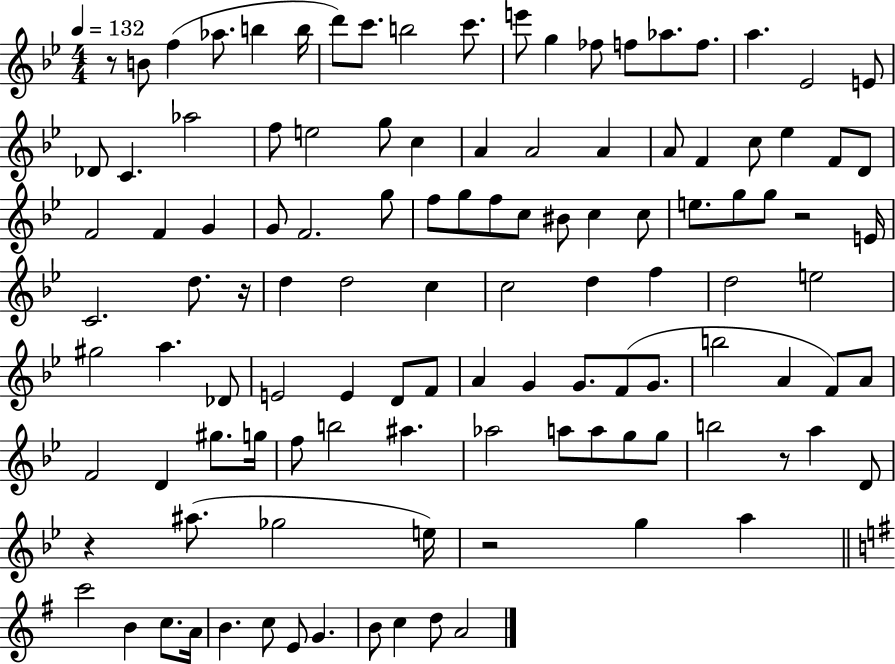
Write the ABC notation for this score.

X:1
T:
M:4/4
L:1/8
Q:1/4=132
K:Bb
z =B (f2 _a3/2 =b2 =b/2 | d') c'3/2 =b4 c'3/2 | =e' g2 _f =f _a3/2 =f3/2 | a3 E4 =E |
_D C3 _a4 | f =e4 g c2 | A2 A4 A2 | A F2 c e2 F D |
F4 F2 G2 | G F6 g | f g f c ^B c2 c | =e3/2 g g z4 =E/2 |
C6 d3/2 z/2 | d2 d4 c2 | c4 d2 f2 | d4 =e4 |
^g4 a3 _D | =E4 =E2 D F | A2 G2 G3/2 (F G3/2 | =b4 A2 F) A |
F4 D2 ^g3/2 =g/2 | f =b4 ^a3 | _a4 =a =a g g | =b4 z a2 D |
z2 (^a3/2 _g4 =e/2) | z4 g2 a2 ||
K:Em
c'4 B2 c3/2 A/2 | B3 c E G3 | B c2 d A4 |]